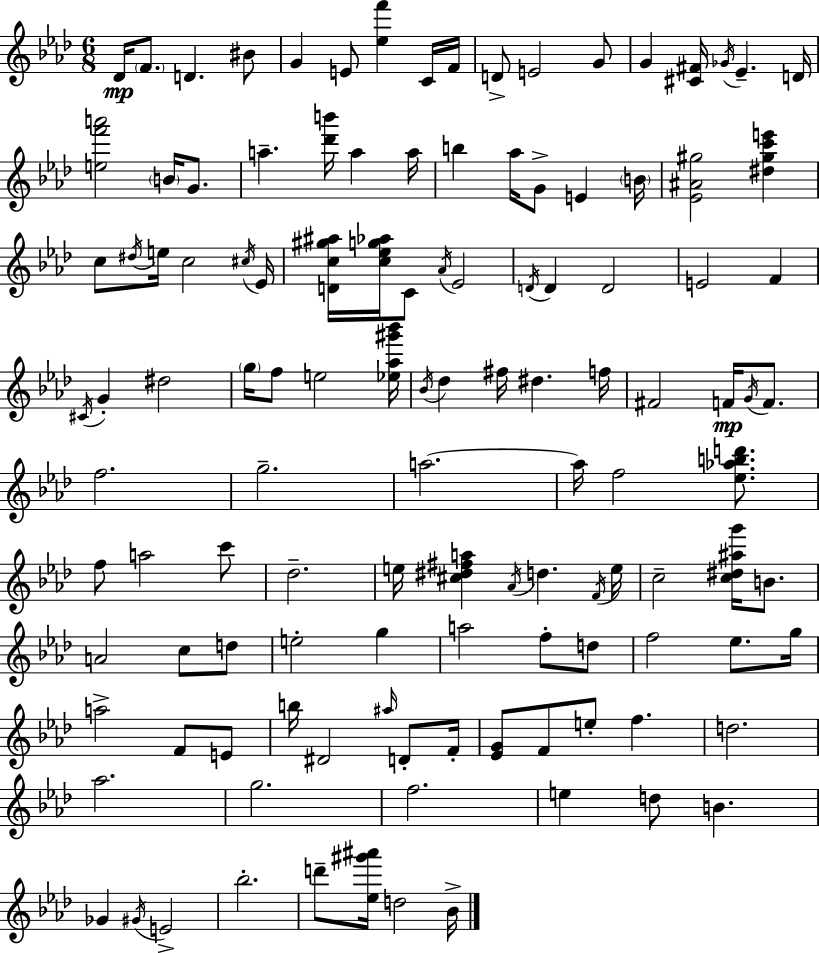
{
  \clef treble
  \numericTimeSignature
  \time 6/8
  \key aes \major
  des'16\mp \parenthesize f'8. d'4. bis'8 | g'4 e'8 <ees'' f'''>4 c'16 f'16 | d'8-> e'2 g'8 | g'4 <cis' fis'>16 \acciaccatura { ges'16 } ees'4.-- d'16 | \break <e'' f''' a'''>2 \parenthesize b'16 g'8. | a''4.-- <des''' b'''>16 a''4 a''16 | b''4 aes''16 g'8-> e'4 \parenthesize b'16 | <ees' ais' gis''>2 <dis'' gis'' c''' e'''>4 | \break c''8 \acciaccatura { dis''16 } e''16 c''2 \acciaccatura { cis''16 } ees'16 | <d' c'' gis'' ais''>16 <c'' ees'' g'' aes''>16 c'8 \acciaccatura { aes'16 } ees'2 | \acciaccatura { d'16 } d'4 d'2 | e'2 f'4 | \break \acciaccatura { cis'16 } g'4-. dis''2 | \parenthesize g''16 f''8 e''2 <ees'' aes'' gis''' bes'''>16 | \acciaccatura { bes'16 } des''4 fis''16 dis''4. f''16 | fis'2 f'16\mp \acciaccatura { g'16 } f'8. | \break f''2. | g''2.-- | a''2.~ | a''16 f''2 <ees'' aes'' b'' d'''>8. | \break f''8 a''2 c'''8 | des''2.-- | e''16 <cis'' dis'' fis'' a''>4 \acciaccatura { aes'16 } d''4. \acciaccatura { f'16 } e''16 | c''2-- <c'' dis'' ais'' g'''>16 b'8. | \break a'2 c''8 d''8 | e''2-. g''4 | a''2 f''8-. d''8 | f''2 ees''8. g''16 | \break a''2-> f'8 e'8 | b''16 dis'2 \grace { ais''16 } d'8-. f'16-. | <ees' g'>8 f'8 e''8-. f''4. | d''2. | \break aes''2. | g''2. | f''2. | e''4 d''8 b'4. | \break ges'4 \acciaccatura { gis'16 } e'2-> | bes''2.-. | d'''8-- <ees'' gis''' ais'''>16 d''2 bes'16-> | \bar "|."
}